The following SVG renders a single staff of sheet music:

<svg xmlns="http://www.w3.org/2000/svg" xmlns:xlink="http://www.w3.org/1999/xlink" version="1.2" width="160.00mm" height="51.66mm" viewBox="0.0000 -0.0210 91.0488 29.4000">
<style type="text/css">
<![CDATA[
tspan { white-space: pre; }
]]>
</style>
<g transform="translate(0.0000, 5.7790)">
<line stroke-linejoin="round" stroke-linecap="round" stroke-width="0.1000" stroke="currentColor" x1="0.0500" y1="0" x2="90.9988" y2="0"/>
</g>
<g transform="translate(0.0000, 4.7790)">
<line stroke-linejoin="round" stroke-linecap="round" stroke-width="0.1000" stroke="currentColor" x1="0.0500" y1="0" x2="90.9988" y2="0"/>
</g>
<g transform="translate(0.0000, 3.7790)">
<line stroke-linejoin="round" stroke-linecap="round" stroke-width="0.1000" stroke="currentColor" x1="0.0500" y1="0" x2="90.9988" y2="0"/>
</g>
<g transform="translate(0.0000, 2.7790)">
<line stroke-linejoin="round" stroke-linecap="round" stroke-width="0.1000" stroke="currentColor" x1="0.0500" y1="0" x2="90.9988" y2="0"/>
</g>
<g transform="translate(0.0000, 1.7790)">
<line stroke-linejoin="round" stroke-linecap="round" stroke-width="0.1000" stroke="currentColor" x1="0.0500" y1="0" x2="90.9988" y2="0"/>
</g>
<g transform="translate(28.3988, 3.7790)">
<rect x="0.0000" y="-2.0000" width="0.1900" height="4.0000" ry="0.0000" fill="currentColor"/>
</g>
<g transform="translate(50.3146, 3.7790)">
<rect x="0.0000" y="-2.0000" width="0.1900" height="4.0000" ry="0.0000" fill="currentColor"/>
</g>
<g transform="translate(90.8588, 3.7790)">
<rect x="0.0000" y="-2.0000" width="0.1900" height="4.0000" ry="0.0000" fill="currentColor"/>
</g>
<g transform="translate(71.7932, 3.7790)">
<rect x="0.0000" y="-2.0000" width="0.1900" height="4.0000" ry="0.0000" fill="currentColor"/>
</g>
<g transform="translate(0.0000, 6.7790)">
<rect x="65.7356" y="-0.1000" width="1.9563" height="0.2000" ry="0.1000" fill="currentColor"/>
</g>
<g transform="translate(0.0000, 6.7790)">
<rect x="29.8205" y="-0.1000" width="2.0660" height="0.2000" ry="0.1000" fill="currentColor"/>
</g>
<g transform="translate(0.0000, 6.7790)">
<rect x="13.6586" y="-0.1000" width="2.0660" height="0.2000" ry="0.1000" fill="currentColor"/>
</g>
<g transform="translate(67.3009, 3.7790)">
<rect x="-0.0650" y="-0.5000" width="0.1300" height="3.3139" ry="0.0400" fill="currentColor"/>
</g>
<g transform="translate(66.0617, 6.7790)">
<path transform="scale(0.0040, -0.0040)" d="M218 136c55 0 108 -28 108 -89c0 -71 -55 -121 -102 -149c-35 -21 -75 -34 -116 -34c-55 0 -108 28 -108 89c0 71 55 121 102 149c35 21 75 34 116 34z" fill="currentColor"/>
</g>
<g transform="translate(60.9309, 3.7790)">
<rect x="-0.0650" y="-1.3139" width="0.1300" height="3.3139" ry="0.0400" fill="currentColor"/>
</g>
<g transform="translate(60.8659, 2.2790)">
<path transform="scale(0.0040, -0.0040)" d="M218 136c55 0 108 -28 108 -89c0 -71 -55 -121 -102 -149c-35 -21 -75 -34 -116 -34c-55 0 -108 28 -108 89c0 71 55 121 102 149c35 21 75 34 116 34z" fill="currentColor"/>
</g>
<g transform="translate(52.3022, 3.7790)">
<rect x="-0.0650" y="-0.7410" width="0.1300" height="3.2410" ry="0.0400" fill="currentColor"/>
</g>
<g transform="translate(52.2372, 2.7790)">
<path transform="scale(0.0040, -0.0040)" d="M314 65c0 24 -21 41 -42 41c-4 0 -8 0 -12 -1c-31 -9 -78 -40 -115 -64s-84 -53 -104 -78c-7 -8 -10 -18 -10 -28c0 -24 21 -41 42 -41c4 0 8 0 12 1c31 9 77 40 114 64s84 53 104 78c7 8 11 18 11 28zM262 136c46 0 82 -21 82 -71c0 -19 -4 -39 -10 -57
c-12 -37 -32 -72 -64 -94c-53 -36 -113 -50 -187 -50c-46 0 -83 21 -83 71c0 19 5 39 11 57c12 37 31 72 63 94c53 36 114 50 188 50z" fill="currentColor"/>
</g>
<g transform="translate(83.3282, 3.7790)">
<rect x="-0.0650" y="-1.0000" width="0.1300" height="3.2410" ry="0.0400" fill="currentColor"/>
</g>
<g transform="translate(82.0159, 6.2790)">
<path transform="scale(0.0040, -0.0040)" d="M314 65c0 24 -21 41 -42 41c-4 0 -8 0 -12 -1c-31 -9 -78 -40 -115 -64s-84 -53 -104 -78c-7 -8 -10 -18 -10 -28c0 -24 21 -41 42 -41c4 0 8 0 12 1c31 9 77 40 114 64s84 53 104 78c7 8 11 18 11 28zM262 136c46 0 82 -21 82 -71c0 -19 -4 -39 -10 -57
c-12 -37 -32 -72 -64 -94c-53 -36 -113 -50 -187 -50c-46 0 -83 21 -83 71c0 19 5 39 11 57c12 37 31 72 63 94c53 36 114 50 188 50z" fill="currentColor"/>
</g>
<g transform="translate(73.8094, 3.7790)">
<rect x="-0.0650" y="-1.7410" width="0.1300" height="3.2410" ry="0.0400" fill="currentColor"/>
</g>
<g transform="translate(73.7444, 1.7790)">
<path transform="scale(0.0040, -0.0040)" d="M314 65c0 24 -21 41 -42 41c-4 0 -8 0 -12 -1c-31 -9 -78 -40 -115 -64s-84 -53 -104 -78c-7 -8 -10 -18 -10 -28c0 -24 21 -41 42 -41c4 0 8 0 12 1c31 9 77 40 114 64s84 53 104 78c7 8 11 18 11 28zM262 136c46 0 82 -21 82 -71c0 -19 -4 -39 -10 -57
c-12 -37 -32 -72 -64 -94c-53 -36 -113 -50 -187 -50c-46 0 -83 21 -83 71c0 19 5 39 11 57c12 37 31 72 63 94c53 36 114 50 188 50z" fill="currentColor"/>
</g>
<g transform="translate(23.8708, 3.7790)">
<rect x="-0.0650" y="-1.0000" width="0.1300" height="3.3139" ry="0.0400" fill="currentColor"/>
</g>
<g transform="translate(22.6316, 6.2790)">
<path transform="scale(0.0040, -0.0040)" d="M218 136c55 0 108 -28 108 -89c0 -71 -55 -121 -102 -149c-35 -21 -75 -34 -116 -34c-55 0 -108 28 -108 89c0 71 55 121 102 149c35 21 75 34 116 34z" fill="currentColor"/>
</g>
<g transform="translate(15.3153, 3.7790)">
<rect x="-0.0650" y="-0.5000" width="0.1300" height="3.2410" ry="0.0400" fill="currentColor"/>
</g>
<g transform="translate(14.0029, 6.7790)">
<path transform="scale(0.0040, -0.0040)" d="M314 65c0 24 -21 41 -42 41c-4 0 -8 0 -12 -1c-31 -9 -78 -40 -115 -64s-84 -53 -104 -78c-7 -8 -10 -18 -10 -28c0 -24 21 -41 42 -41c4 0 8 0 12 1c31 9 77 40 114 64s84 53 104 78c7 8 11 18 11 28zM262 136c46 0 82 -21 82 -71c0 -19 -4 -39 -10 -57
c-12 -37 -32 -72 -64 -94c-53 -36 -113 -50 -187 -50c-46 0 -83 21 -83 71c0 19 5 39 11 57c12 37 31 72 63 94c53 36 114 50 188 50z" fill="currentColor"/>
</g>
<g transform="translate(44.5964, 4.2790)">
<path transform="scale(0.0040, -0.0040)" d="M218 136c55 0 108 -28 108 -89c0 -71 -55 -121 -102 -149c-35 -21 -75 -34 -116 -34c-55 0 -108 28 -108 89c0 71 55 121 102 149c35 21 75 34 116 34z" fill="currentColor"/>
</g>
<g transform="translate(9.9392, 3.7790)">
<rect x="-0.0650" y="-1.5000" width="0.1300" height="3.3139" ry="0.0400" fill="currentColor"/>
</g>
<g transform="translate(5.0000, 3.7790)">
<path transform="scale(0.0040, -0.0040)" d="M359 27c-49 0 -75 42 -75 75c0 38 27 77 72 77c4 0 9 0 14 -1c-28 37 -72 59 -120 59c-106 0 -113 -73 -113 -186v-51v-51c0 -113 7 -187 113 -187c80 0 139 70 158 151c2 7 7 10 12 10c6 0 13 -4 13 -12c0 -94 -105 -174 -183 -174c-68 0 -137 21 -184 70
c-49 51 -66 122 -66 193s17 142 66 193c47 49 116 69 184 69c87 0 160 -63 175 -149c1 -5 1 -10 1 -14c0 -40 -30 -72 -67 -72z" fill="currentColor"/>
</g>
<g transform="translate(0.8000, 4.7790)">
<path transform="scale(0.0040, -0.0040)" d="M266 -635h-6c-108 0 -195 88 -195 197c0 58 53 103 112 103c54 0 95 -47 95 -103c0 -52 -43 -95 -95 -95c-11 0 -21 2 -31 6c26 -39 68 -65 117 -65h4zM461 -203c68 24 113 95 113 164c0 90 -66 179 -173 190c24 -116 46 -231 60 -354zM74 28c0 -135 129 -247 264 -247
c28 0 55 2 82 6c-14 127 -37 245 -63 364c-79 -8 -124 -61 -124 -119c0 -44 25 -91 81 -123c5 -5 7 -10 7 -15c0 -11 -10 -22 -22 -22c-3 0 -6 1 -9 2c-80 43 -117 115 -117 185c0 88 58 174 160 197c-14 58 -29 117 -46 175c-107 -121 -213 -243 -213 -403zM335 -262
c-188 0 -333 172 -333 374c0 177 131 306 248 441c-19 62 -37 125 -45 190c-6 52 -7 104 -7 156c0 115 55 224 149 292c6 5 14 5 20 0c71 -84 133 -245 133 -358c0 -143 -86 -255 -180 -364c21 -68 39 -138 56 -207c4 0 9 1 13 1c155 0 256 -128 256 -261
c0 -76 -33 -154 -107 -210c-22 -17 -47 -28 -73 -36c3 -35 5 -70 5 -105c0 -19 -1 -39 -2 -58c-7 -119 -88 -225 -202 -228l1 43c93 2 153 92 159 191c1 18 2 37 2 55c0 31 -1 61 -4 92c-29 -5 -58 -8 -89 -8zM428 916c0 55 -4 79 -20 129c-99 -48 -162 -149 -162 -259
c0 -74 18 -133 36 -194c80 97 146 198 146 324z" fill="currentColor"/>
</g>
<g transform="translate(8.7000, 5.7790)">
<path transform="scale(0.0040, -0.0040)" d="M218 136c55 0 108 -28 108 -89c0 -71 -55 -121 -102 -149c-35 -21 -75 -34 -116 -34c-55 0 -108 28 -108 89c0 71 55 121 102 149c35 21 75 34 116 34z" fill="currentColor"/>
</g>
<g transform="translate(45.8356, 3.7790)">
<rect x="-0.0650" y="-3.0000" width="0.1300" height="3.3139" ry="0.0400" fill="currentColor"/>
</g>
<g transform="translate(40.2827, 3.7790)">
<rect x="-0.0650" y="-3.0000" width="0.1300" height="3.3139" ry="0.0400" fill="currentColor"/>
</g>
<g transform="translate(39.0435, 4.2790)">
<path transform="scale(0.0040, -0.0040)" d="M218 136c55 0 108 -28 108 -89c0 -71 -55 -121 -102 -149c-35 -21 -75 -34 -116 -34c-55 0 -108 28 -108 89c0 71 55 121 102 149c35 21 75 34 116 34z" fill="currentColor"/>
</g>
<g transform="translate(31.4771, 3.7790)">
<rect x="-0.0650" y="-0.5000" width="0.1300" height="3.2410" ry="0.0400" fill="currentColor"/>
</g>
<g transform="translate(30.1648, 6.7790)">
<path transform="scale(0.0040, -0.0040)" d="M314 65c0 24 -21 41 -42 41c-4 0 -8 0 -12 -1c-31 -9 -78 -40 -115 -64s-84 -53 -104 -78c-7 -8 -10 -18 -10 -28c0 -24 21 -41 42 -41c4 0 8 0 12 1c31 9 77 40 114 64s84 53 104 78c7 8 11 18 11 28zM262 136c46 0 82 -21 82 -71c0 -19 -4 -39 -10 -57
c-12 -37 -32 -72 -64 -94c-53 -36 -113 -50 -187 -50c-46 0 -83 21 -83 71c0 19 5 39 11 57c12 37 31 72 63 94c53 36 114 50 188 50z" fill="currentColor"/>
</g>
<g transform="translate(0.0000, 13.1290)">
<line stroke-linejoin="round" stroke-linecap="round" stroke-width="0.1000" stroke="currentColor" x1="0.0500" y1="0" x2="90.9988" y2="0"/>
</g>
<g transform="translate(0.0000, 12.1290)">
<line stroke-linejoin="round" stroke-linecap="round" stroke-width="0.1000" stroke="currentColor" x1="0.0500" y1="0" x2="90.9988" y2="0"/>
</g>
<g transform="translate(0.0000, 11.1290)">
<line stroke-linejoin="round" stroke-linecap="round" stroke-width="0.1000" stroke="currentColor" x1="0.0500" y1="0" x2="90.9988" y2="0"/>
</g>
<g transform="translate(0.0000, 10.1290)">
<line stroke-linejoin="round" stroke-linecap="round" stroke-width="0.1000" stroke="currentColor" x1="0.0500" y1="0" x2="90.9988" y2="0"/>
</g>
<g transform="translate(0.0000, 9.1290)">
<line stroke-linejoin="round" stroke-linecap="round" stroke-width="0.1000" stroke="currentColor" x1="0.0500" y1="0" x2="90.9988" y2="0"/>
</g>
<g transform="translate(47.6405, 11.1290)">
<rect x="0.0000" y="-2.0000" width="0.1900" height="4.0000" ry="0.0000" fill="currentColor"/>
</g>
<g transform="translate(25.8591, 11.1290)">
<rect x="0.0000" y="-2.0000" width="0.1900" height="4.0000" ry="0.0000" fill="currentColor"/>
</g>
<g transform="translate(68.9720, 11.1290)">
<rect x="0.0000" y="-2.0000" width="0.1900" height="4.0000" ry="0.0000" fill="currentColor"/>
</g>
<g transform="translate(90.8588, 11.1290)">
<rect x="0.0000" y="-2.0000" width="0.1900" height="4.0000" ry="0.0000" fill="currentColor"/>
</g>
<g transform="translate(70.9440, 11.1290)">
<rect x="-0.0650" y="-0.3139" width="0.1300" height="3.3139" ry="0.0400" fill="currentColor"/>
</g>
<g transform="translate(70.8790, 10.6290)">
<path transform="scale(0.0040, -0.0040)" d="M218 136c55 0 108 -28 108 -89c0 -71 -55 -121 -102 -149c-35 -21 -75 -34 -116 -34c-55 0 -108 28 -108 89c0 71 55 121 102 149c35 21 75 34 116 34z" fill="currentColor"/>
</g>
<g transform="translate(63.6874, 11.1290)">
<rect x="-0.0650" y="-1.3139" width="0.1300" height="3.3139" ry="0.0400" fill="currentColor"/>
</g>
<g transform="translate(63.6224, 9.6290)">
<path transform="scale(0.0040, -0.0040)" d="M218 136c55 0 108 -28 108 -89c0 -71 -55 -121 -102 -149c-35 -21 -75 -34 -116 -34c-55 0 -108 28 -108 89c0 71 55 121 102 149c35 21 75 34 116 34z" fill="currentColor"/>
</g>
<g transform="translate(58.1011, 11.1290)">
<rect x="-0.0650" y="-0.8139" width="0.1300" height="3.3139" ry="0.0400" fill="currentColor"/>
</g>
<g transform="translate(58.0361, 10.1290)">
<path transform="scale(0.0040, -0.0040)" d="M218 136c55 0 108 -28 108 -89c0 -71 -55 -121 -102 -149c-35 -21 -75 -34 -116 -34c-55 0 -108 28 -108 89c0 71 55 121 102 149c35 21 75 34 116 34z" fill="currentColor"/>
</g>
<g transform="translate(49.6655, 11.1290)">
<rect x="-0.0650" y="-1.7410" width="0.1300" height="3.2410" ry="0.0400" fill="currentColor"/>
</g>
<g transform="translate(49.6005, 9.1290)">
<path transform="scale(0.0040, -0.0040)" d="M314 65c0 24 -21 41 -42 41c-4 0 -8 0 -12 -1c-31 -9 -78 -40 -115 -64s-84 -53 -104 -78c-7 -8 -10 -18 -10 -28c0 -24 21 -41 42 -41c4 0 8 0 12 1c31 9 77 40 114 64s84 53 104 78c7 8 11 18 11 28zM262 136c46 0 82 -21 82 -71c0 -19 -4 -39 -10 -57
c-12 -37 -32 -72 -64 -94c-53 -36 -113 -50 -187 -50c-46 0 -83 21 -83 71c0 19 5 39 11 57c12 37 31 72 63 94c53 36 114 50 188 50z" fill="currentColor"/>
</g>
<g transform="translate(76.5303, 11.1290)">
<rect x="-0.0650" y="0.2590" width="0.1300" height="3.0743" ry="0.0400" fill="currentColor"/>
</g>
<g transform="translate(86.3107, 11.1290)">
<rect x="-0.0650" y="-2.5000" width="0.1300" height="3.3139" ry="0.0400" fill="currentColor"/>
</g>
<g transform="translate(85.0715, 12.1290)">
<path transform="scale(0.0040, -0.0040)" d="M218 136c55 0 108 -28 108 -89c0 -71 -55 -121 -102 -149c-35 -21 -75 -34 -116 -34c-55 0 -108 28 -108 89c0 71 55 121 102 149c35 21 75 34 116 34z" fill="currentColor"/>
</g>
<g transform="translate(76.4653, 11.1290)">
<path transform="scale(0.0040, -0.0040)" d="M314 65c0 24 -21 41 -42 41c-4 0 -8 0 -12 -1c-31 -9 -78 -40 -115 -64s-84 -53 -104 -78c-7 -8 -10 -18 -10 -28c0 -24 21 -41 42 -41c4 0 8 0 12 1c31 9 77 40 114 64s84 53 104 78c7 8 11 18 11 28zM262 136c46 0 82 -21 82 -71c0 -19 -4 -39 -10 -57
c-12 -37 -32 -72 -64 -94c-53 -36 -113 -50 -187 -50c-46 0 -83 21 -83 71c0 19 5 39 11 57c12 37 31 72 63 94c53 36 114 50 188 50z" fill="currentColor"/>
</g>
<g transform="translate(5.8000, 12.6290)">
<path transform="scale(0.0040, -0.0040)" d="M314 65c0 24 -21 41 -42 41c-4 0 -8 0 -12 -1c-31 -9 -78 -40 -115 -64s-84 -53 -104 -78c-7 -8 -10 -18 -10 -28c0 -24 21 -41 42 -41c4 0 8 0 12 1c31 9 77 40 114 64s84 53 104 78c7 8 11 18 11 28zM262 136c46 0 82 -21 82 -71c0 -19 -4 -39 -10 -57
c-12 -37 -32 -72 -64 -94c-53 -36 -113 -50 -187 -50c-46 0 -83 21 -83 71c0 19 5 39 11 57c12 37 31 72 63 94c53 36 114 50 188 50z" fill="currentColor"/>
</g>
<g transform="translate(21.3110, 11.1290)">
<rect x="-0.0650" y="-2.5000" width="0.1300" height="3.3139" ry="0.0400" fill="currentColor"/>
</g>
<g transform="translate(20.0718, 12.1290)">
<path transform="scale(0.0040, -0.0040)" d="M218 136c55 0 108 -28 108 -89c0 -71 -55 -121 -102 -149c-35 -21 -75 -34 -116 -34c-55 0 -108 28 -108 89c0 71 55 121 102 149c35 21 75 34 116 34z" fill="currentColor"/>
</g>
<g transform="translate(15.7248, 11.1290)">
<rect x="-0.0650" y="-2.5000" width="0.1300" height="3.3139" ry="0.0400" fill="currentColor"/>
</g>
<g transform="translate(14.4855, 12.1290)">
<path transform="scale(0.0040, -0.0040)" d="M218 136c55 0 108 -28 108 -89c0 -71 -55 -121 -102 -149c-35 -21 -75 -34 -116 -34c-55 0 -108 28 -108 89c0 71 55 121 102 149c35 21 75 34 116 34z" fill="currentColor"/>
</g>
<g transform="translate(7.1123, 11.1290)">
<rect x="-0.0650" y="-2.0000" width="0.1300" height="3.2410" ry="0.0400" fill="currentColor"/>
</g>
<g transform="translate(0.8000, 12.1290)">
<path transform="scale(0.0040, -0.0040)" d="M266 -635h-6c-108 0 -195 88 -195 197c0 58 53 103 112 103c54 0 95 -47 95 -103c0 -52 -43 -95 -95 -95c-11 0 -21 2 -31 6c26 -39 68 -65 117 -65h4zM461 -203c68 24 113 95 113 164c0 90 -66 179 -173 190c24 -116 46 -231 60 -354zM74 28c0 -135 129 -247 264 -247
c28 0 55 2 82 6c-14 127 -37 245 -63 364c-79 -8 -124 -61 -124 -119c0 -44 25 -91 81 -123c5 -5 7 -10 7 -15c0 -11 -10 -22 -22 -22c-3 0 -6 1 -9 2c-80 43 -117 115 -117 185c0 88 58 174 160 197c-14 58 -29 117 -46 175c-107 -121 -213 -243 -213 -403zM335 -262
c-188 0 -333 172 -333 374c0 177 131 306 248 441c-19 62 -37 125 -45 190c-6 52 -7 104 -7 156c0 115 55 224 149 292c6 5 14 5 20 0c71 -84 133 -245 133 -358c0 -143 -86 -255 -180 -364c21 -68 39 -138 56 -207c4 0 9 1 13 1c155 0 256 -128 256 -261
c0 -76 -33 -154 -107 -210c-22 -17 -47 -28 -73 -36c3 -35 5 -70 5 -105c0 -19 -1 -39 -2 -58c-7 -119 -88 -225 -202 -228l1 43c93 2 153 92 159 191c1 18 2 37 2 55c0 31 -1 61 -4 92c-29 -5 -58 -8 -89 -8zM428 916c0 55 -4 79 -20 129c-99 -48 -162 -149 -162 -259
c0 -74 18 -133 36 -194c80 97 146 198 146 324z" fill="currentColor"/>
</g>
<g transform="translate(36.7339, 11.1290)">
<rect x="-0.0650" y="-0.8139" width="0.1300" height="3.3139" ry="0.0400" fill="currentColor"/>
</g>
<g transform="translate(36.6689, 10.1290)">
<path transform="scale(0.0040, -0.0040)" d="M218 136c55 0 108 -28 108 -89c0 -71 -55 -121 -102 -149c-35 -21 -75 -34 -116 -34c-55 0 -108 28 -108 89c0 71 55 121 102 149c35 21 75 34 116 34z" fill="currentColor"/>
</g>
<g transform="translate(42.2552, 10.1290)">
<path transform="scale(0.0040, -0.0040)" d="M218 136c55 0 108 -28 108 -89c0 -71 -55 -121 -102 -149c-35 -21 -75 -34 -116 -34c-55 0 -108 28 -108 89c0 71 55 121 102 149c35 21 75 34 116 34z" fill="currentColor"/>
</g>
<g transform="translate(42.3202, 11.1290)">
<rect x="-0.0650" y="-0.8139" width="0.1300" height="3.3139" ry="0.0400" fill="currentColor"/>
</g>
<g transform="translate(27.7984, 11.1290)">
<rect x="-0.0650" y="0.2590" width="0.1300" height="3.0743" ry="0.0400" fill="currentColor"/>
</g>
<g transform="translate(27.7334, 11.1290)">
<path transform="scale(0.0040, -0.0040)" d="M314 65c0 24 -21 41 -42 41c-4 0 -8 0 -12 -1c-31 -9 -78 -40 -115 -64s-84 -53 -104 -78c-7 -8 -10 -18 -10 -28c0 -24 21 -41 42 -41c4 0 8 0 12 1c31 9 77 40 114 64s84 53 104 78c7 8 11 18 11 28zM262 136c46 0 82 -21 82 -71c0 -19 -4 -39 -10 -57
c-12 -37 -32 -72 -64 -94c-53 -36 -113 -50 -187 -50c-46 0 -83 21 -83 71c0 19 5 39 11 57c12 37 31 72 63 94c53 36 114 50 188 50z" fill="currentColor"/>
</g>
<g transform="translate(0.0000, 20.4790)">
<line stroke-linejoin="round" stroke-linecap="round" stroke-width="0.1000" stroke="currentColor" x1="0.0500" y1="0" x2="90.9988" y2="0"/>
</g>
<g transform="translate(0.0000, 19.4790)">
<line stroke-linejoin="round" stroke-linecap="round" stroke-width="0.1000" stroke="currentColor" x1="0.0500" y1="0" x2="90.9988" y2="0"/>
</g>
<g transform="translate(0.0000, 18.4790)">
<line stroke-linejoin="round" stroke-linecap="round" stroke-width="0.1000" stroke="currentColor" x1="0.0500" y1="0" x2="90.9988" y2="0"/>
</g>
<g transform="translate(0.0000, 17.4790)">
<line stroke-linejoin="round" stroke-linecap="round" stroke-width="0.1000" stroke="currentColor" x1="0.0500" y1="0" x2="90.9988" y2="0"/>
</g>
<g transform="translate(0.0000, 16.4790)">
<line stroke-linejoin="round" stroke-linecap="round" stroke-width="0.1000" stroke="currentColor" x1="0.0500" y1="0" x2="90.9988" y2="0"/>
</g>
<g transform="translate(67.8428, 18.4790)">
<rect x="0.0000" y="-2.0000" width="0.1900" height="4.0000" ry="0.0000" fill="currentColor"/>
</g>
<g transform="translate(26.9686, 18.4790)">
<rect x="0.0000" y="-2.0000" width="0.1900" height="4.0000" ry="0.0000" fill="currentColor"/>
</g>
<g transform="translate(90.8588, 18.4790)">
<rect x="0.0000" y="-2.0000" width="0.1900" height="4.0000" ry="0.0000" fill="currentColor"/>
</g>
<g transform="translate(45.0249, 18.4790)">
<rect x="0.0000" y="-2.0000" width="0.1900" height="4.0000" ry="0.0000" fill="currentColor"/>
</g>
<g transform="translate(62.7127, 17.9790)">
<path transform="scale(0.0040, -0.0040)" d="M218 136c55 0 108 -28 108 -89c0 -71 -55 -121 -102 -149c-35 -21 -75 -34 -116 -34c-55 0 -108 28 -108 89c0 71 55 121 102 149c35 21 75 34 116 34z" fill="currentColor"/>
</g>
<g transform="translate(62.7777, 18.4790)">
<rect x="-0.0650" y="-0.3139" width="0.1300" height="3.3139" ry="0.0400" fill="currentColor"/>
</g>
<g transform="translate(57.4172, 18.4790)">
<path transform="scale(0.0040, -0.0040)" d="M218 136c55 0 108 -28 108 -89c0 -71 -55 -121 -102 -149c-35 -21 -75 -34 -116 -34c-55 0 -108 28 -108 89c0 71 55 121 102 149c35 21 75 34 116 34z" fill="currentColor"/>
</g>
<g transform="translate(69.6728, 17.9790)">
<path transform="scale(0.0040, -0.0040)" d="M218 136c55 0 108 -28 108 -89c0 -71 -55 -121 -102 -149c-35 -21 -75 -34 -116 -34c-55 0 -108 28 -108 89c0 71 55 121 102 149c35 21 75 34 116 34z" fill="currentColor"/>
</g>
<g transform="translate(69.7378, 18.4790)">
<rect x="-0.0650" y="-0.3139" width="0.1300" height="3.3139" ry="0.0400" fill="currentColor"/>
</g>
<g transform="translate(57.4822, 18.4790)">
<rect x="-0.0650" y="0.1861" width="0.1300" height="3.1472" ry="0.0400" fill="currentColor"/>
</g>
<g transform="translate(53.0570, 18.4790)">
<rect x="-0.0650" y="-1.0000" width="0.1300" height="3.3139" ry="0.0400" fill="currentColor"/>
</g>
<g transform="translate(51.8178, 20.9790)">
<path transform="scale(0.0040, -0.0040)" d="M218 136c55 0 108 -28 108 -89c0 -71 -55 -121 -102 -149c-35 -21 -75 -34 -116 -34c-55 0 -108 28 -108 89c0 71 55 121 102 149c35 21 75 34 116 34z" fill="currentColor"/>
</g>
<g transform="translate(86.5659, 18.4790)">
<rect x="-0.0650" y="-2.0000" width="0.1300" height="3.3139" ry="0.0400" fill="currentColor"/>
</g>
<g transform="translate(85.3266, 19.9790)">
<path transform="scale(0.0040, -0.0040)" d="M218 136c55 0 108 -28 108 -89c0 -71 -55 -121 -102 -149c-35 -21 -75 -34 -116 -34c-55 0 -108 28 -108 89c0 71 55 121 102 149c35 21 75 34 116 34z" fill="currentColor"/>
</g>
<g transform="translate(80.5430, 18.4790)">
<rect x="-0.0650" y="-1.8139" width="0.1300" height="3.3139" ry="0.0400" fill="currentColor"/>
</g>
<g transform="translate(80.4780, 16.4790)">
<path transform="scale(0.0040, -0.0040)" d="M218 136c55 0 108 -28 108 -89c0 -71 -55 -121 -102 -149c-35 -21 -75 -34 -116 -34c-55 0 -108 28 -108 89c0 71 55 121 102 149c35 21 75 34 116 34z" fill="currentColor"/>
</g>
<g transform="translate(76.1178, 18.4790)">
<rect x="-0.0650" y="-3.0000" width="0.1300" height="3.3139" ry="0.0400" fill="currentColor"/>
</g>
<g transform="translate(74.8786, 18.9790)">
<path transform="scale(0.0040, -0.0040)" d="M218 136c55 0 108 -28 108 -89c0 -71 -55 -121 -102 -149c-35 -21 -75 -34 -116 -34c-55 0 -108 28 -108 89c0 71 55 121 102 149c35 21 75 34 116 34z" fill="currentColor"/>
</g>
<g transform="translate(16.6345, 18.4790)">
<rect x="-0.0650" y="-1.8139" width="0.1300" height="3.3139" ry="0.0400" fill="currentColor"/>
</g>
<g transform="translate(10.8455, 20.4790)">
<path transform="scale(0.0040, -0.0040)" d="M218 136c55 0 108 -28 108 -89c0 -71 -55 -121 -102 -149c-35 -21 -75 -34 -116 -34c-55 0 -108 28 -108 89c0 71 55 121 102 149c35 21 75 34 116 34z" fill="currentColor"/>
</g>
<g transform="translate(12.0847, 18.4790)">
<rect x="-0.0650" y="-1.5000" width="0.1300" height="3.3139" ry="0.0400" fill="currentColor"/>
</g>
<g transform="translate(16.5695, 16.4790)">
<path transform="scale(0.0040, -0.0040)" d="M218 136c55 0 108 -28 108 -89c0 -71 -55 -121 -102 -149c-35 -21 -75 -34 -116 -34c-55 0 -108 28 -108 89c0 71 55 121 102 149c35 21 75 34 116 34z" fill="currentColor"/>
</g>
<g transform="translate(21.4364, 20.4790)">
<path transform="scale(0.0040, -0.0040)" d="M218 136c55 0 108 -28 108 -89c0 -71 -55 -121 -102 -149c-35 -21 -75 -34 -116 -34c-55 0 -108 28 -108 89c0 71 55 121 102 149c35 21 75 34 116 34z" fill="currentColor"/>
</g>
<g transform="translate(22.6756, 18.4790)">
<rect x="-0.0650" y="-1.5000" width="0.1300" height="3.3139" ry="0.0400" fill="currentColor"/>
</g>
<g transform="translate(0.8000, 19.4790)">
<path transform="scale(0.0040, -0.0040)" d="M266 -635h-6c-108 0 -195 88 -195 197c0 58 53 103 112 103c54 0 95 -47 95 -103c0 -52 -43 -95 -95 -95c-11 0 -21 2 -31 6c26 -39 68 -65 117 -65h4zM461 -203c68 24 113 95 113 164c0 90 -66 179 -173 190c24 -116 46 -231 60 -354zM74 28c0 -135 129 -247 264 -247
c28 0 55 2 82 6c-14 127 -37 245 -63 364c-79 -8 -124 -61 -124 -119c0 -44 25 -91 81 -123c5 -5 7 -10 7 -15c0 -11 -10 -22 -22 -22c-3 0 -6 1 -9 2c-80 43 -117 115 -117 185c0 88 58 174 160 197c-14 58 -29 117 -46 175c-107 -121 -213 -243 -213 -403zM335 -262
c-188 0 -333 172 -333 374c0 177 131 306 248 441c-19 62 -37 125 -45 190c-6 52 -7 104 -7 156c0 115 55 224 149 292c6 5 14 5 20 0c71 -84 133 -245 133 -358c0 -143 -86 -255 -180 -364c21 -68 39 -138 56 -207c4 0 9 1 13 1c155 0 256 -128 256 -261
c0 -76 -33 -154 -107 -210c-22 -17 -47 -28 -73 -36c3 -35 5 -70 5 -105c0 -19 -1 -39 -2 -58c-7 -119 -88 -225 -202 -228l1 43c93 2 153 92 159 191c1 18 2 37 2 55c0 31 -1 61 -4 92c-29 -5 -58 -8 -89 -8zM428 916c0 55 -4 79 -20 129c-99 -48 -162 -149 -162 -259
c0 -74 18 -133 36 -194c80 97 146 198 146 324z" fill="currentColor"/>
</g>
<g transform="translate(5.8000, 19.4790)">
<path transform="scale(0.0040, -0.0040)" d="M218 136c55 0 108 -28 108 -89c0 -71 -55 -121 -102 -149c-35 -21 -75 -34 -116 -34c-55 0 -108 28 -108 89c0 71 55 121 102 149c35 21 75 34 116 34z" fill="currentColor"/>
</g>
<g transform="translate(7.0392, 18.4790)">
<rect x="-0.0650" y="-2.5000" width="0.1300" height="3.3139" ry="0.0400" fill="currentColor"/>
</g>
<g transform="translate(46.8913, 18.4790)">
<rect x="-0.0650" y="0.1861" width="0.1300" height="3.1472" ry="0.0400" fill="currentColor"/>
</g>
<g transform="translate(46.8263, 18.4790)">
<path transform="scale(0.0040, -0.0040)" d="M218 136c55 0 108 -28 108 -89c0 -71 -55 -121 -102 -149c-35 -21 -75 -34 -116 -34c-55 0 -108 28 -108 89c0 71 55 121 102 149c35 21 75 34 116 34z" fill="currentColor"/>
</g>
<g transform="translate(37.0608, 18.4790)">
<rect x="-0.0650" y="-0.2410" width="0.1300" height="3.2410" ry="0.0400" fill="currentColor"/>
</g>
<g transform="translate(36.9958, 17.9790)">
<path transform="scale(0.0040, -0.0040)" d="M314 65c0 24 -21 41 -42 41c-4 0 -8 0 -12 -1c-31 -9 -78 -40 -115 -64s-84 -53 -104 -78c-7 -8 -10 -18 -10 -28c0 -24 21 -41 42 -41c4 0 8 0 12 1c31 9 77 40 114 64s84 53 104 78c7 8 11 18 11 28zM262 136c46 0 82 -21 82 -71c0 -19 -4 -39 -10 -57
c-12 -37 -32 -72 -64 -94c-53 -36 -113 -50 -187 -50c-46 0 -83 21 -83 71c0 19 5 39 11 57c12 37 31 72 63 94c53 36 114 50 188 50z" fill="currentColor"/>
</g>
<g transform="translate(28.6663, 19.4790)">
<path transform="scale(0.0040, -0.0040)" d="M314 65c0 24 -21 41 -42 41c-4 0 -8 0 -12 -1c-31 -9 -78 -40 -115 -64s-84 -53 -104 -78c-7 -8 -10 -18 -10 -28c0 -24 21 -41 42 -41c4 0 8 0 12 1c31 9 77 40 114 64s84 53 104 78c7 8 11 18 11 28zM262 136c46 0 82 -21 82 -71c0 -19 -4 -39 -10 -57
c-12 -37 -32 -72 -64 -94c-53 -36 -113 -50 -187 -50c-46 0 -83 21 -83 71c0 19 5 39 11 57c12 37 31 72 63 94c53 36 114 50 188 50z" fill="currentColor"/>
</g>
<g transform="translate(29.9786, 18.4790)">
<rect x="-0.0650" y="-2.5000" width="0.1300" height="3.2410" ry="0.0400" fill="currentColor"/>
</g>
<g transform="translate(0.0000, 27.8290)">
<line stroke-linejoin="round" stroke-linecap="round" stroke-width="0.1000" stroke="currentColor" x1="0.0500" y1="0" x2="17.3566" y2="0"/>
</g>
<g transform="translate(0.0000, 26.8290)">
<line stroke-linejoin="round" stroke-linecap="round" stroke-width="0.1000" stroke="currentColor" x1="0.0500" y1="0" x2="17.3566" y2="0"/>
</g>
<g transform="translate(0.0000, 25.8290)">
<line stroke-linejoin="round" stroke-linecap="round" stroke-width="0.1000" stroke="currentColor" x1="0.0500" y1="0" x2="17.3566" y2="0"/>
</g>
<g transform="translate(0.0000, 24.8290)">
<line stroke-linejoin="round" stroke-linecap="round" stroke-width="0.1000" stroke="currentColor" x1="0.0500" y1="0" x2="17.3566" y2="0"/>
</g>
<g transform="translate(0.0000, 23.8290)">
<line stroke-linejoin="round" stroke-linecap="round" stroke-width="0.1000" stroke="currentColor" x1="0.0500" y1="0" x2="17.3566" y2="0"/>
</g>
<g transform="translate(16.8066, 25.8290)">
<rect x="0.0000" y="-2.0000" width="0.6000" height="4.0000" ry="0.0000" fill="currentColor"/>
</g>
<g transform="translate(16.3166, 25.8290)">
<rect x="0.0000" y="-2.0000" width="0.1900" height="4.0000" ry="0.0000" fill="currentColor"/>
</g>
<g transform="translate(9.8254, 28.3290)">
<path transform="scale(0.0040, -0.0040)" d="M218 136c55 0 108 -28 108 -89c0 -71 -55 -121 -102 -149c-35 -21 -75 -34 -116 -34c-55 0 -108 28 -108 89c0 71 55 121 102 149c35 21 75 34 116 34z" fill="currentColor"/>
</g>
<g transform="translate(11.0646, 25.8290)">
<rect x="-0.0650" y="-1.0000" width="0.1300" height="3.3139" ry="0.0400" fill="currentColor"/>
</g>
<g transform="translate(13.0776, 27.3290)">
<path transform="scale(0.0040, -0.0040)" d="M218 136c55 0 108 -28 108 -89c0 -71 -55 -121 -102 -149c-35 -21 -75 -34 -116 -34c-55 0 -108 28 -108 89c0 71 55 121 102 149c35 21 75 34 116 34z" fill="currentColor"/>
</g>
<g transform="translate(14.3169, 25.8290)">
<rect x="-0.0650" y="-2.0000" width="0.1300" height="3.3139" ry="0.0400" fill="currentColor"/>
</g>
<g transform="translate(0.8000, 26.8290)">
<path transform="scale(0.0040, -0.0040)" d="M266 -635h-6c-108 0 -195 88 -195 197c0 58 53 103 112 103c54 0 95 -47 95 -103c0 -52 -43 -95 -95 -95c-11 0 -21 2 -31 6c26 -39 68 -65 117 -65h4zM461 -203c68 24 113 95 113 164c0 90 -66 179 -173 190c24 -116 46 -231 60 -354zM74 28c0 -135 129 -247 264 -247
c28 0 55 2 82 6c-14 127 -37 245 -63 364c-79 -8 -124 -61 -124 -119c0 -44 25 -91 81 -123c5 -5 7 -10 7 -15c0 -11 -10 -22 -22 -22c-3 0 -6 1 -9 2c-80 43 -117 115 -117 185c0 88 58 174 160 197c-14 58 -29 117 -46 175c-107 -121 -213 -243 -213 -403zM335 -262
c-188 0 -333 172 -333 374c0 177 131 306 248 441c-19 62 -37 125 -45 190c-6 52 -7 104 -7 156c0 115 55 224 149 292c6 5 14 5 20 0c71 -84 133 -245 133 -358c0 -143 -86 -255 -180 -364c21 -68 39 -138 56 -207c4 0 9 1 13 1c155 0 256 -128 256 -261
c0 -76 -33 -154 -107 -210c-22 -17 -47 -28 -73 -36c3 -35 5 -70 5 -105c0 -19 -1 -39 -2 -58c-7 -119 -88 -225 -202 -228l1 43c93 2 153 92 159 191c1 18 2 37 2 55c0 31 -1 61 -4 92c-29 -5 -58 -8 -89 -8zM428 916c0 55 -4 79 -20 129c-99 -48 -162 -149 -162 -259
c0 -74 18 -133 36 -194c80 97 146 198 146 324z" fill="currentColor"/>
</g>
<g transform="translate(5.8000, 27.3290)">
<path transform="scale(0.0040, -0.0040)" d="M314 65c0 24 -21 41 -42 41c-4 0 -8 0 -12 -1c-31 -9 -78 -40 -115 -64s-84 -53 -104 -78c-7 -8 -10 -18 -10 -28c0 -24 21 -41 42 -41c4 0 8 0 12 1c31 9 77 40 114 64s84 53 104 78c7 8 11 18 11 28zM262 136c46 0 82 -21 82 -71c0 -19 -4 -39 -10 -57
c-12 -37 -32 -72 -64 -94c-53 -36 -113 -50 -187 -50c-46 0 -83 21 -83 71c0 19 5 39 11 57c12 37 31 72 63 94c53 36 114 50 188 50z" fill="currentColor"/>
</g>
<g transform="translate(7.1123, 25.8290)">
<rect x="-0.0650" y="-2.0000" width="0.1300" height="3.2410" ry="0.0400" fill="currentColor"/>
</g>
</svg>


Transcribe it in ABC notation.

X:1
T:
M:C
L:1/8
K:C
E2 C4 D2 | C4 A2 A2 | d4 e2 C2 | f4 D4 |
F4 G2 G2 | B4 d2 d2 | f4 d2 e2 | c2 B4 G2 |
G2 E2 f2 E2 | G4 c4 | B2 D2 B2 c2 | c2 A2 f2 F2 |
F4 D2 F2 |]